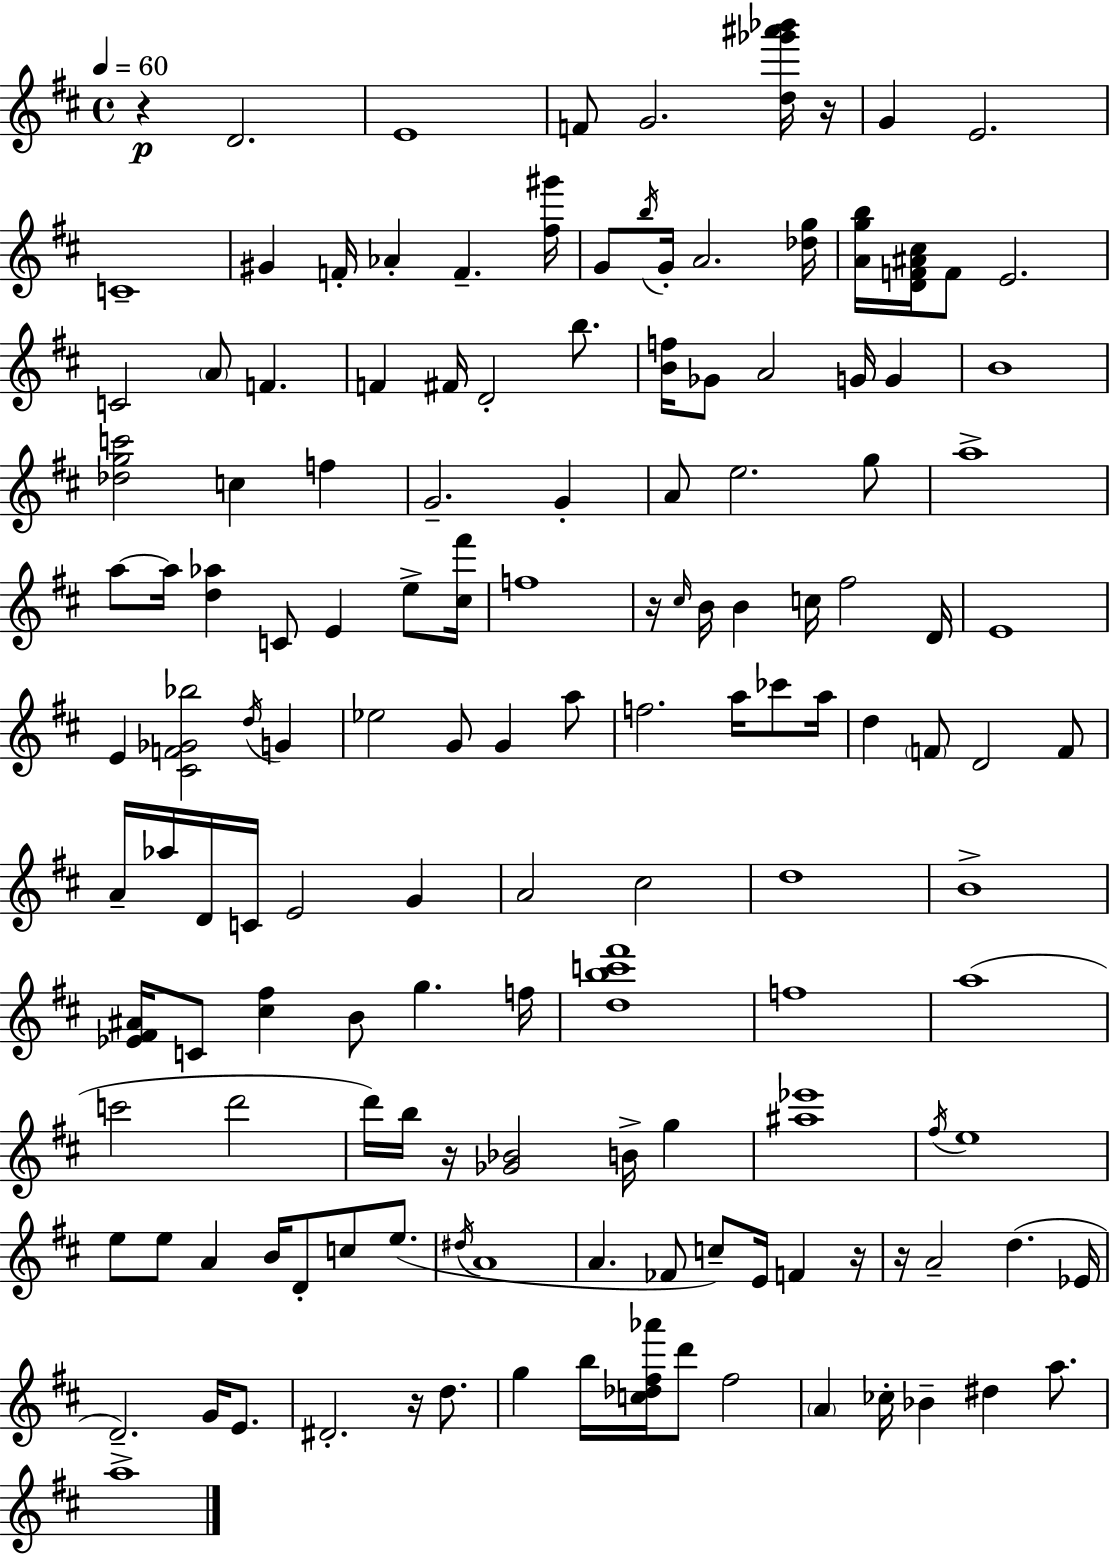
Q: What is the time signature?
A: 4/4